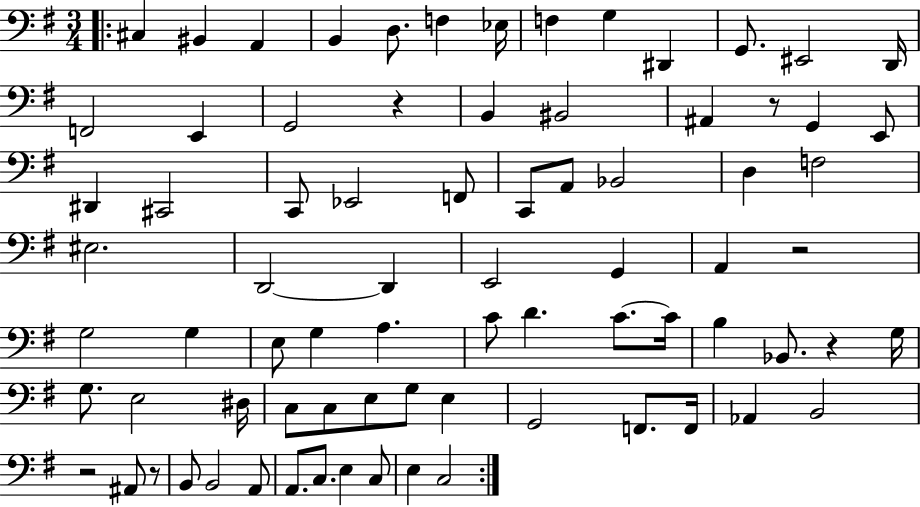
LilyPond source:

{
  \clef bass
  \numericTimeSignature
  \time 3/4
  \key g \major
  \repeat volta 2 { \bar ".|:" cis4 bis,4 a,4 | b,4 d8. f4 ees16 | f4 g4 dis,4 | g,8. eis,2 d,16 | \break f,2 e,4 | g,2 r4 | b,4 bis,2 | ais,4 r8 g,4 e,8 | \break dis,4 cis,2 | c,8 ees,2 f,8 | c,8 a,8 bes,2 | d4 f2 | \break eis2. | d,2~ d,4 | e,2 g,4 | a,4 r2 | \break g2 g4 | e8 g4 a4. | c'8 d'4. c'8.~ c'16 | b4 bes,8. r4 g16 | \break g8. e2 dis16 | c8 c8 e8 g8 e4 | g,2 f,8. f,16 | aes,4 b,2 | \break r2 ais,8 r8 | b,8 b,2 a,8 | a,8. c8. e4 c8 | e4 c2 | \break }
}